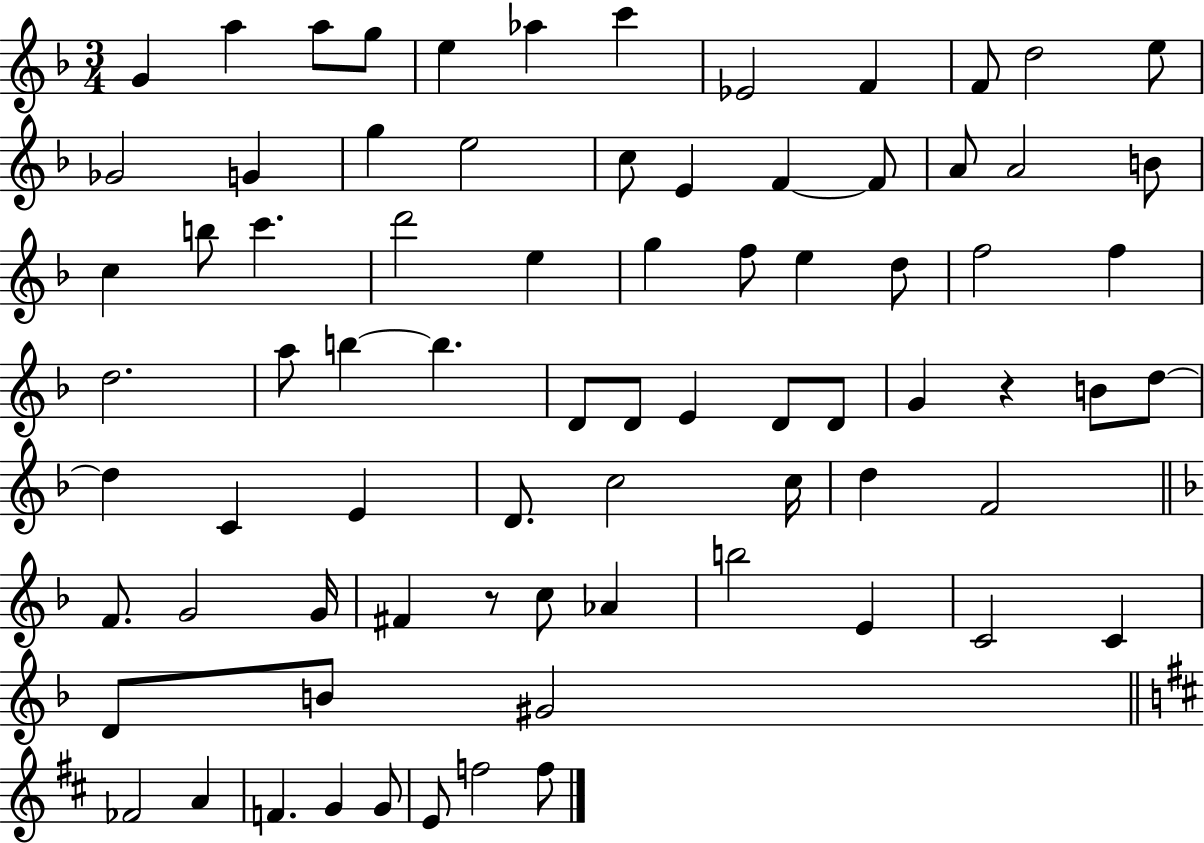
G4/q A5/q A5/e G5/e E5/q Ab5/q C6/q Eb4/h F4/q F4/e D5/h E5/e Gb4/h G4/q G5/q E5/h C5/e E4/q F4/q F4/e A4/e A4/h B4/e C5/q B5/e C6/q. D6/h E5/q G5/q F5/e E5/q D5/e F5/h F5/q D5/h. A5/e B5/q B5/q. D4/e D4/e E4/q D4/e D4/e G4/q R/q B4/e D5/e D5/q C4/q E4/q D4/e. C5/h C5/s D5/q F4/h F4/e. G4/h G4/s F#4/q R/e C5/e Ab4/q B5/h E4/q C4/h C4/q D4/e B4/e G#4/h Fb4/h A4/q F4/q. G4/q G4/e E4/e F5/h F5/e